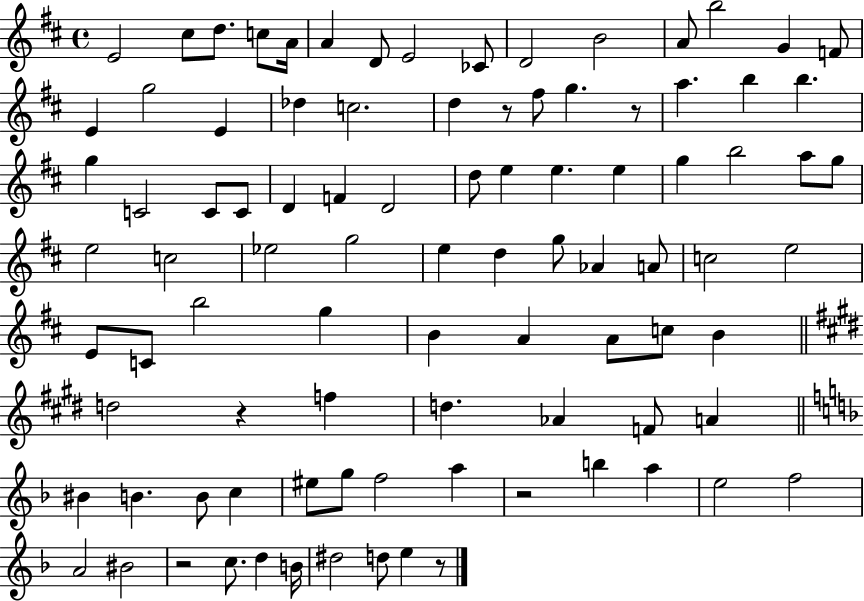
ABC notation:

X:1
T:
M:C
L:1/8
K:D
E4 c d3/2 =c A/2 | A2 D E4 _C | D4 B4 | A b4 G2 =F |
E2 g4 E2 | _d2 =c6 | d2 z f g3 z | a3 b2 b3 |
g2 =C4 =C =C | D2 =F2 D4 | d e2 e3 e2 | g2 b4 a g |
e4 =c4 | _e4 g4 | e2 d2 g _A2 =A | =c4 e4 |
E =C b4 g2 | B2 A2 A =c B2 ||
K:E
=d4 z2 =f2 | =d3 _A2 =F =A2 ||
K:F
^B2 =B3 =B c2 | ^e g f4 a2 | z4 =b2 a2 | e4 f4 |
A4 ^B4 | z4 c3/2 d2 =B/2 | ^d4 =d e2 z |]